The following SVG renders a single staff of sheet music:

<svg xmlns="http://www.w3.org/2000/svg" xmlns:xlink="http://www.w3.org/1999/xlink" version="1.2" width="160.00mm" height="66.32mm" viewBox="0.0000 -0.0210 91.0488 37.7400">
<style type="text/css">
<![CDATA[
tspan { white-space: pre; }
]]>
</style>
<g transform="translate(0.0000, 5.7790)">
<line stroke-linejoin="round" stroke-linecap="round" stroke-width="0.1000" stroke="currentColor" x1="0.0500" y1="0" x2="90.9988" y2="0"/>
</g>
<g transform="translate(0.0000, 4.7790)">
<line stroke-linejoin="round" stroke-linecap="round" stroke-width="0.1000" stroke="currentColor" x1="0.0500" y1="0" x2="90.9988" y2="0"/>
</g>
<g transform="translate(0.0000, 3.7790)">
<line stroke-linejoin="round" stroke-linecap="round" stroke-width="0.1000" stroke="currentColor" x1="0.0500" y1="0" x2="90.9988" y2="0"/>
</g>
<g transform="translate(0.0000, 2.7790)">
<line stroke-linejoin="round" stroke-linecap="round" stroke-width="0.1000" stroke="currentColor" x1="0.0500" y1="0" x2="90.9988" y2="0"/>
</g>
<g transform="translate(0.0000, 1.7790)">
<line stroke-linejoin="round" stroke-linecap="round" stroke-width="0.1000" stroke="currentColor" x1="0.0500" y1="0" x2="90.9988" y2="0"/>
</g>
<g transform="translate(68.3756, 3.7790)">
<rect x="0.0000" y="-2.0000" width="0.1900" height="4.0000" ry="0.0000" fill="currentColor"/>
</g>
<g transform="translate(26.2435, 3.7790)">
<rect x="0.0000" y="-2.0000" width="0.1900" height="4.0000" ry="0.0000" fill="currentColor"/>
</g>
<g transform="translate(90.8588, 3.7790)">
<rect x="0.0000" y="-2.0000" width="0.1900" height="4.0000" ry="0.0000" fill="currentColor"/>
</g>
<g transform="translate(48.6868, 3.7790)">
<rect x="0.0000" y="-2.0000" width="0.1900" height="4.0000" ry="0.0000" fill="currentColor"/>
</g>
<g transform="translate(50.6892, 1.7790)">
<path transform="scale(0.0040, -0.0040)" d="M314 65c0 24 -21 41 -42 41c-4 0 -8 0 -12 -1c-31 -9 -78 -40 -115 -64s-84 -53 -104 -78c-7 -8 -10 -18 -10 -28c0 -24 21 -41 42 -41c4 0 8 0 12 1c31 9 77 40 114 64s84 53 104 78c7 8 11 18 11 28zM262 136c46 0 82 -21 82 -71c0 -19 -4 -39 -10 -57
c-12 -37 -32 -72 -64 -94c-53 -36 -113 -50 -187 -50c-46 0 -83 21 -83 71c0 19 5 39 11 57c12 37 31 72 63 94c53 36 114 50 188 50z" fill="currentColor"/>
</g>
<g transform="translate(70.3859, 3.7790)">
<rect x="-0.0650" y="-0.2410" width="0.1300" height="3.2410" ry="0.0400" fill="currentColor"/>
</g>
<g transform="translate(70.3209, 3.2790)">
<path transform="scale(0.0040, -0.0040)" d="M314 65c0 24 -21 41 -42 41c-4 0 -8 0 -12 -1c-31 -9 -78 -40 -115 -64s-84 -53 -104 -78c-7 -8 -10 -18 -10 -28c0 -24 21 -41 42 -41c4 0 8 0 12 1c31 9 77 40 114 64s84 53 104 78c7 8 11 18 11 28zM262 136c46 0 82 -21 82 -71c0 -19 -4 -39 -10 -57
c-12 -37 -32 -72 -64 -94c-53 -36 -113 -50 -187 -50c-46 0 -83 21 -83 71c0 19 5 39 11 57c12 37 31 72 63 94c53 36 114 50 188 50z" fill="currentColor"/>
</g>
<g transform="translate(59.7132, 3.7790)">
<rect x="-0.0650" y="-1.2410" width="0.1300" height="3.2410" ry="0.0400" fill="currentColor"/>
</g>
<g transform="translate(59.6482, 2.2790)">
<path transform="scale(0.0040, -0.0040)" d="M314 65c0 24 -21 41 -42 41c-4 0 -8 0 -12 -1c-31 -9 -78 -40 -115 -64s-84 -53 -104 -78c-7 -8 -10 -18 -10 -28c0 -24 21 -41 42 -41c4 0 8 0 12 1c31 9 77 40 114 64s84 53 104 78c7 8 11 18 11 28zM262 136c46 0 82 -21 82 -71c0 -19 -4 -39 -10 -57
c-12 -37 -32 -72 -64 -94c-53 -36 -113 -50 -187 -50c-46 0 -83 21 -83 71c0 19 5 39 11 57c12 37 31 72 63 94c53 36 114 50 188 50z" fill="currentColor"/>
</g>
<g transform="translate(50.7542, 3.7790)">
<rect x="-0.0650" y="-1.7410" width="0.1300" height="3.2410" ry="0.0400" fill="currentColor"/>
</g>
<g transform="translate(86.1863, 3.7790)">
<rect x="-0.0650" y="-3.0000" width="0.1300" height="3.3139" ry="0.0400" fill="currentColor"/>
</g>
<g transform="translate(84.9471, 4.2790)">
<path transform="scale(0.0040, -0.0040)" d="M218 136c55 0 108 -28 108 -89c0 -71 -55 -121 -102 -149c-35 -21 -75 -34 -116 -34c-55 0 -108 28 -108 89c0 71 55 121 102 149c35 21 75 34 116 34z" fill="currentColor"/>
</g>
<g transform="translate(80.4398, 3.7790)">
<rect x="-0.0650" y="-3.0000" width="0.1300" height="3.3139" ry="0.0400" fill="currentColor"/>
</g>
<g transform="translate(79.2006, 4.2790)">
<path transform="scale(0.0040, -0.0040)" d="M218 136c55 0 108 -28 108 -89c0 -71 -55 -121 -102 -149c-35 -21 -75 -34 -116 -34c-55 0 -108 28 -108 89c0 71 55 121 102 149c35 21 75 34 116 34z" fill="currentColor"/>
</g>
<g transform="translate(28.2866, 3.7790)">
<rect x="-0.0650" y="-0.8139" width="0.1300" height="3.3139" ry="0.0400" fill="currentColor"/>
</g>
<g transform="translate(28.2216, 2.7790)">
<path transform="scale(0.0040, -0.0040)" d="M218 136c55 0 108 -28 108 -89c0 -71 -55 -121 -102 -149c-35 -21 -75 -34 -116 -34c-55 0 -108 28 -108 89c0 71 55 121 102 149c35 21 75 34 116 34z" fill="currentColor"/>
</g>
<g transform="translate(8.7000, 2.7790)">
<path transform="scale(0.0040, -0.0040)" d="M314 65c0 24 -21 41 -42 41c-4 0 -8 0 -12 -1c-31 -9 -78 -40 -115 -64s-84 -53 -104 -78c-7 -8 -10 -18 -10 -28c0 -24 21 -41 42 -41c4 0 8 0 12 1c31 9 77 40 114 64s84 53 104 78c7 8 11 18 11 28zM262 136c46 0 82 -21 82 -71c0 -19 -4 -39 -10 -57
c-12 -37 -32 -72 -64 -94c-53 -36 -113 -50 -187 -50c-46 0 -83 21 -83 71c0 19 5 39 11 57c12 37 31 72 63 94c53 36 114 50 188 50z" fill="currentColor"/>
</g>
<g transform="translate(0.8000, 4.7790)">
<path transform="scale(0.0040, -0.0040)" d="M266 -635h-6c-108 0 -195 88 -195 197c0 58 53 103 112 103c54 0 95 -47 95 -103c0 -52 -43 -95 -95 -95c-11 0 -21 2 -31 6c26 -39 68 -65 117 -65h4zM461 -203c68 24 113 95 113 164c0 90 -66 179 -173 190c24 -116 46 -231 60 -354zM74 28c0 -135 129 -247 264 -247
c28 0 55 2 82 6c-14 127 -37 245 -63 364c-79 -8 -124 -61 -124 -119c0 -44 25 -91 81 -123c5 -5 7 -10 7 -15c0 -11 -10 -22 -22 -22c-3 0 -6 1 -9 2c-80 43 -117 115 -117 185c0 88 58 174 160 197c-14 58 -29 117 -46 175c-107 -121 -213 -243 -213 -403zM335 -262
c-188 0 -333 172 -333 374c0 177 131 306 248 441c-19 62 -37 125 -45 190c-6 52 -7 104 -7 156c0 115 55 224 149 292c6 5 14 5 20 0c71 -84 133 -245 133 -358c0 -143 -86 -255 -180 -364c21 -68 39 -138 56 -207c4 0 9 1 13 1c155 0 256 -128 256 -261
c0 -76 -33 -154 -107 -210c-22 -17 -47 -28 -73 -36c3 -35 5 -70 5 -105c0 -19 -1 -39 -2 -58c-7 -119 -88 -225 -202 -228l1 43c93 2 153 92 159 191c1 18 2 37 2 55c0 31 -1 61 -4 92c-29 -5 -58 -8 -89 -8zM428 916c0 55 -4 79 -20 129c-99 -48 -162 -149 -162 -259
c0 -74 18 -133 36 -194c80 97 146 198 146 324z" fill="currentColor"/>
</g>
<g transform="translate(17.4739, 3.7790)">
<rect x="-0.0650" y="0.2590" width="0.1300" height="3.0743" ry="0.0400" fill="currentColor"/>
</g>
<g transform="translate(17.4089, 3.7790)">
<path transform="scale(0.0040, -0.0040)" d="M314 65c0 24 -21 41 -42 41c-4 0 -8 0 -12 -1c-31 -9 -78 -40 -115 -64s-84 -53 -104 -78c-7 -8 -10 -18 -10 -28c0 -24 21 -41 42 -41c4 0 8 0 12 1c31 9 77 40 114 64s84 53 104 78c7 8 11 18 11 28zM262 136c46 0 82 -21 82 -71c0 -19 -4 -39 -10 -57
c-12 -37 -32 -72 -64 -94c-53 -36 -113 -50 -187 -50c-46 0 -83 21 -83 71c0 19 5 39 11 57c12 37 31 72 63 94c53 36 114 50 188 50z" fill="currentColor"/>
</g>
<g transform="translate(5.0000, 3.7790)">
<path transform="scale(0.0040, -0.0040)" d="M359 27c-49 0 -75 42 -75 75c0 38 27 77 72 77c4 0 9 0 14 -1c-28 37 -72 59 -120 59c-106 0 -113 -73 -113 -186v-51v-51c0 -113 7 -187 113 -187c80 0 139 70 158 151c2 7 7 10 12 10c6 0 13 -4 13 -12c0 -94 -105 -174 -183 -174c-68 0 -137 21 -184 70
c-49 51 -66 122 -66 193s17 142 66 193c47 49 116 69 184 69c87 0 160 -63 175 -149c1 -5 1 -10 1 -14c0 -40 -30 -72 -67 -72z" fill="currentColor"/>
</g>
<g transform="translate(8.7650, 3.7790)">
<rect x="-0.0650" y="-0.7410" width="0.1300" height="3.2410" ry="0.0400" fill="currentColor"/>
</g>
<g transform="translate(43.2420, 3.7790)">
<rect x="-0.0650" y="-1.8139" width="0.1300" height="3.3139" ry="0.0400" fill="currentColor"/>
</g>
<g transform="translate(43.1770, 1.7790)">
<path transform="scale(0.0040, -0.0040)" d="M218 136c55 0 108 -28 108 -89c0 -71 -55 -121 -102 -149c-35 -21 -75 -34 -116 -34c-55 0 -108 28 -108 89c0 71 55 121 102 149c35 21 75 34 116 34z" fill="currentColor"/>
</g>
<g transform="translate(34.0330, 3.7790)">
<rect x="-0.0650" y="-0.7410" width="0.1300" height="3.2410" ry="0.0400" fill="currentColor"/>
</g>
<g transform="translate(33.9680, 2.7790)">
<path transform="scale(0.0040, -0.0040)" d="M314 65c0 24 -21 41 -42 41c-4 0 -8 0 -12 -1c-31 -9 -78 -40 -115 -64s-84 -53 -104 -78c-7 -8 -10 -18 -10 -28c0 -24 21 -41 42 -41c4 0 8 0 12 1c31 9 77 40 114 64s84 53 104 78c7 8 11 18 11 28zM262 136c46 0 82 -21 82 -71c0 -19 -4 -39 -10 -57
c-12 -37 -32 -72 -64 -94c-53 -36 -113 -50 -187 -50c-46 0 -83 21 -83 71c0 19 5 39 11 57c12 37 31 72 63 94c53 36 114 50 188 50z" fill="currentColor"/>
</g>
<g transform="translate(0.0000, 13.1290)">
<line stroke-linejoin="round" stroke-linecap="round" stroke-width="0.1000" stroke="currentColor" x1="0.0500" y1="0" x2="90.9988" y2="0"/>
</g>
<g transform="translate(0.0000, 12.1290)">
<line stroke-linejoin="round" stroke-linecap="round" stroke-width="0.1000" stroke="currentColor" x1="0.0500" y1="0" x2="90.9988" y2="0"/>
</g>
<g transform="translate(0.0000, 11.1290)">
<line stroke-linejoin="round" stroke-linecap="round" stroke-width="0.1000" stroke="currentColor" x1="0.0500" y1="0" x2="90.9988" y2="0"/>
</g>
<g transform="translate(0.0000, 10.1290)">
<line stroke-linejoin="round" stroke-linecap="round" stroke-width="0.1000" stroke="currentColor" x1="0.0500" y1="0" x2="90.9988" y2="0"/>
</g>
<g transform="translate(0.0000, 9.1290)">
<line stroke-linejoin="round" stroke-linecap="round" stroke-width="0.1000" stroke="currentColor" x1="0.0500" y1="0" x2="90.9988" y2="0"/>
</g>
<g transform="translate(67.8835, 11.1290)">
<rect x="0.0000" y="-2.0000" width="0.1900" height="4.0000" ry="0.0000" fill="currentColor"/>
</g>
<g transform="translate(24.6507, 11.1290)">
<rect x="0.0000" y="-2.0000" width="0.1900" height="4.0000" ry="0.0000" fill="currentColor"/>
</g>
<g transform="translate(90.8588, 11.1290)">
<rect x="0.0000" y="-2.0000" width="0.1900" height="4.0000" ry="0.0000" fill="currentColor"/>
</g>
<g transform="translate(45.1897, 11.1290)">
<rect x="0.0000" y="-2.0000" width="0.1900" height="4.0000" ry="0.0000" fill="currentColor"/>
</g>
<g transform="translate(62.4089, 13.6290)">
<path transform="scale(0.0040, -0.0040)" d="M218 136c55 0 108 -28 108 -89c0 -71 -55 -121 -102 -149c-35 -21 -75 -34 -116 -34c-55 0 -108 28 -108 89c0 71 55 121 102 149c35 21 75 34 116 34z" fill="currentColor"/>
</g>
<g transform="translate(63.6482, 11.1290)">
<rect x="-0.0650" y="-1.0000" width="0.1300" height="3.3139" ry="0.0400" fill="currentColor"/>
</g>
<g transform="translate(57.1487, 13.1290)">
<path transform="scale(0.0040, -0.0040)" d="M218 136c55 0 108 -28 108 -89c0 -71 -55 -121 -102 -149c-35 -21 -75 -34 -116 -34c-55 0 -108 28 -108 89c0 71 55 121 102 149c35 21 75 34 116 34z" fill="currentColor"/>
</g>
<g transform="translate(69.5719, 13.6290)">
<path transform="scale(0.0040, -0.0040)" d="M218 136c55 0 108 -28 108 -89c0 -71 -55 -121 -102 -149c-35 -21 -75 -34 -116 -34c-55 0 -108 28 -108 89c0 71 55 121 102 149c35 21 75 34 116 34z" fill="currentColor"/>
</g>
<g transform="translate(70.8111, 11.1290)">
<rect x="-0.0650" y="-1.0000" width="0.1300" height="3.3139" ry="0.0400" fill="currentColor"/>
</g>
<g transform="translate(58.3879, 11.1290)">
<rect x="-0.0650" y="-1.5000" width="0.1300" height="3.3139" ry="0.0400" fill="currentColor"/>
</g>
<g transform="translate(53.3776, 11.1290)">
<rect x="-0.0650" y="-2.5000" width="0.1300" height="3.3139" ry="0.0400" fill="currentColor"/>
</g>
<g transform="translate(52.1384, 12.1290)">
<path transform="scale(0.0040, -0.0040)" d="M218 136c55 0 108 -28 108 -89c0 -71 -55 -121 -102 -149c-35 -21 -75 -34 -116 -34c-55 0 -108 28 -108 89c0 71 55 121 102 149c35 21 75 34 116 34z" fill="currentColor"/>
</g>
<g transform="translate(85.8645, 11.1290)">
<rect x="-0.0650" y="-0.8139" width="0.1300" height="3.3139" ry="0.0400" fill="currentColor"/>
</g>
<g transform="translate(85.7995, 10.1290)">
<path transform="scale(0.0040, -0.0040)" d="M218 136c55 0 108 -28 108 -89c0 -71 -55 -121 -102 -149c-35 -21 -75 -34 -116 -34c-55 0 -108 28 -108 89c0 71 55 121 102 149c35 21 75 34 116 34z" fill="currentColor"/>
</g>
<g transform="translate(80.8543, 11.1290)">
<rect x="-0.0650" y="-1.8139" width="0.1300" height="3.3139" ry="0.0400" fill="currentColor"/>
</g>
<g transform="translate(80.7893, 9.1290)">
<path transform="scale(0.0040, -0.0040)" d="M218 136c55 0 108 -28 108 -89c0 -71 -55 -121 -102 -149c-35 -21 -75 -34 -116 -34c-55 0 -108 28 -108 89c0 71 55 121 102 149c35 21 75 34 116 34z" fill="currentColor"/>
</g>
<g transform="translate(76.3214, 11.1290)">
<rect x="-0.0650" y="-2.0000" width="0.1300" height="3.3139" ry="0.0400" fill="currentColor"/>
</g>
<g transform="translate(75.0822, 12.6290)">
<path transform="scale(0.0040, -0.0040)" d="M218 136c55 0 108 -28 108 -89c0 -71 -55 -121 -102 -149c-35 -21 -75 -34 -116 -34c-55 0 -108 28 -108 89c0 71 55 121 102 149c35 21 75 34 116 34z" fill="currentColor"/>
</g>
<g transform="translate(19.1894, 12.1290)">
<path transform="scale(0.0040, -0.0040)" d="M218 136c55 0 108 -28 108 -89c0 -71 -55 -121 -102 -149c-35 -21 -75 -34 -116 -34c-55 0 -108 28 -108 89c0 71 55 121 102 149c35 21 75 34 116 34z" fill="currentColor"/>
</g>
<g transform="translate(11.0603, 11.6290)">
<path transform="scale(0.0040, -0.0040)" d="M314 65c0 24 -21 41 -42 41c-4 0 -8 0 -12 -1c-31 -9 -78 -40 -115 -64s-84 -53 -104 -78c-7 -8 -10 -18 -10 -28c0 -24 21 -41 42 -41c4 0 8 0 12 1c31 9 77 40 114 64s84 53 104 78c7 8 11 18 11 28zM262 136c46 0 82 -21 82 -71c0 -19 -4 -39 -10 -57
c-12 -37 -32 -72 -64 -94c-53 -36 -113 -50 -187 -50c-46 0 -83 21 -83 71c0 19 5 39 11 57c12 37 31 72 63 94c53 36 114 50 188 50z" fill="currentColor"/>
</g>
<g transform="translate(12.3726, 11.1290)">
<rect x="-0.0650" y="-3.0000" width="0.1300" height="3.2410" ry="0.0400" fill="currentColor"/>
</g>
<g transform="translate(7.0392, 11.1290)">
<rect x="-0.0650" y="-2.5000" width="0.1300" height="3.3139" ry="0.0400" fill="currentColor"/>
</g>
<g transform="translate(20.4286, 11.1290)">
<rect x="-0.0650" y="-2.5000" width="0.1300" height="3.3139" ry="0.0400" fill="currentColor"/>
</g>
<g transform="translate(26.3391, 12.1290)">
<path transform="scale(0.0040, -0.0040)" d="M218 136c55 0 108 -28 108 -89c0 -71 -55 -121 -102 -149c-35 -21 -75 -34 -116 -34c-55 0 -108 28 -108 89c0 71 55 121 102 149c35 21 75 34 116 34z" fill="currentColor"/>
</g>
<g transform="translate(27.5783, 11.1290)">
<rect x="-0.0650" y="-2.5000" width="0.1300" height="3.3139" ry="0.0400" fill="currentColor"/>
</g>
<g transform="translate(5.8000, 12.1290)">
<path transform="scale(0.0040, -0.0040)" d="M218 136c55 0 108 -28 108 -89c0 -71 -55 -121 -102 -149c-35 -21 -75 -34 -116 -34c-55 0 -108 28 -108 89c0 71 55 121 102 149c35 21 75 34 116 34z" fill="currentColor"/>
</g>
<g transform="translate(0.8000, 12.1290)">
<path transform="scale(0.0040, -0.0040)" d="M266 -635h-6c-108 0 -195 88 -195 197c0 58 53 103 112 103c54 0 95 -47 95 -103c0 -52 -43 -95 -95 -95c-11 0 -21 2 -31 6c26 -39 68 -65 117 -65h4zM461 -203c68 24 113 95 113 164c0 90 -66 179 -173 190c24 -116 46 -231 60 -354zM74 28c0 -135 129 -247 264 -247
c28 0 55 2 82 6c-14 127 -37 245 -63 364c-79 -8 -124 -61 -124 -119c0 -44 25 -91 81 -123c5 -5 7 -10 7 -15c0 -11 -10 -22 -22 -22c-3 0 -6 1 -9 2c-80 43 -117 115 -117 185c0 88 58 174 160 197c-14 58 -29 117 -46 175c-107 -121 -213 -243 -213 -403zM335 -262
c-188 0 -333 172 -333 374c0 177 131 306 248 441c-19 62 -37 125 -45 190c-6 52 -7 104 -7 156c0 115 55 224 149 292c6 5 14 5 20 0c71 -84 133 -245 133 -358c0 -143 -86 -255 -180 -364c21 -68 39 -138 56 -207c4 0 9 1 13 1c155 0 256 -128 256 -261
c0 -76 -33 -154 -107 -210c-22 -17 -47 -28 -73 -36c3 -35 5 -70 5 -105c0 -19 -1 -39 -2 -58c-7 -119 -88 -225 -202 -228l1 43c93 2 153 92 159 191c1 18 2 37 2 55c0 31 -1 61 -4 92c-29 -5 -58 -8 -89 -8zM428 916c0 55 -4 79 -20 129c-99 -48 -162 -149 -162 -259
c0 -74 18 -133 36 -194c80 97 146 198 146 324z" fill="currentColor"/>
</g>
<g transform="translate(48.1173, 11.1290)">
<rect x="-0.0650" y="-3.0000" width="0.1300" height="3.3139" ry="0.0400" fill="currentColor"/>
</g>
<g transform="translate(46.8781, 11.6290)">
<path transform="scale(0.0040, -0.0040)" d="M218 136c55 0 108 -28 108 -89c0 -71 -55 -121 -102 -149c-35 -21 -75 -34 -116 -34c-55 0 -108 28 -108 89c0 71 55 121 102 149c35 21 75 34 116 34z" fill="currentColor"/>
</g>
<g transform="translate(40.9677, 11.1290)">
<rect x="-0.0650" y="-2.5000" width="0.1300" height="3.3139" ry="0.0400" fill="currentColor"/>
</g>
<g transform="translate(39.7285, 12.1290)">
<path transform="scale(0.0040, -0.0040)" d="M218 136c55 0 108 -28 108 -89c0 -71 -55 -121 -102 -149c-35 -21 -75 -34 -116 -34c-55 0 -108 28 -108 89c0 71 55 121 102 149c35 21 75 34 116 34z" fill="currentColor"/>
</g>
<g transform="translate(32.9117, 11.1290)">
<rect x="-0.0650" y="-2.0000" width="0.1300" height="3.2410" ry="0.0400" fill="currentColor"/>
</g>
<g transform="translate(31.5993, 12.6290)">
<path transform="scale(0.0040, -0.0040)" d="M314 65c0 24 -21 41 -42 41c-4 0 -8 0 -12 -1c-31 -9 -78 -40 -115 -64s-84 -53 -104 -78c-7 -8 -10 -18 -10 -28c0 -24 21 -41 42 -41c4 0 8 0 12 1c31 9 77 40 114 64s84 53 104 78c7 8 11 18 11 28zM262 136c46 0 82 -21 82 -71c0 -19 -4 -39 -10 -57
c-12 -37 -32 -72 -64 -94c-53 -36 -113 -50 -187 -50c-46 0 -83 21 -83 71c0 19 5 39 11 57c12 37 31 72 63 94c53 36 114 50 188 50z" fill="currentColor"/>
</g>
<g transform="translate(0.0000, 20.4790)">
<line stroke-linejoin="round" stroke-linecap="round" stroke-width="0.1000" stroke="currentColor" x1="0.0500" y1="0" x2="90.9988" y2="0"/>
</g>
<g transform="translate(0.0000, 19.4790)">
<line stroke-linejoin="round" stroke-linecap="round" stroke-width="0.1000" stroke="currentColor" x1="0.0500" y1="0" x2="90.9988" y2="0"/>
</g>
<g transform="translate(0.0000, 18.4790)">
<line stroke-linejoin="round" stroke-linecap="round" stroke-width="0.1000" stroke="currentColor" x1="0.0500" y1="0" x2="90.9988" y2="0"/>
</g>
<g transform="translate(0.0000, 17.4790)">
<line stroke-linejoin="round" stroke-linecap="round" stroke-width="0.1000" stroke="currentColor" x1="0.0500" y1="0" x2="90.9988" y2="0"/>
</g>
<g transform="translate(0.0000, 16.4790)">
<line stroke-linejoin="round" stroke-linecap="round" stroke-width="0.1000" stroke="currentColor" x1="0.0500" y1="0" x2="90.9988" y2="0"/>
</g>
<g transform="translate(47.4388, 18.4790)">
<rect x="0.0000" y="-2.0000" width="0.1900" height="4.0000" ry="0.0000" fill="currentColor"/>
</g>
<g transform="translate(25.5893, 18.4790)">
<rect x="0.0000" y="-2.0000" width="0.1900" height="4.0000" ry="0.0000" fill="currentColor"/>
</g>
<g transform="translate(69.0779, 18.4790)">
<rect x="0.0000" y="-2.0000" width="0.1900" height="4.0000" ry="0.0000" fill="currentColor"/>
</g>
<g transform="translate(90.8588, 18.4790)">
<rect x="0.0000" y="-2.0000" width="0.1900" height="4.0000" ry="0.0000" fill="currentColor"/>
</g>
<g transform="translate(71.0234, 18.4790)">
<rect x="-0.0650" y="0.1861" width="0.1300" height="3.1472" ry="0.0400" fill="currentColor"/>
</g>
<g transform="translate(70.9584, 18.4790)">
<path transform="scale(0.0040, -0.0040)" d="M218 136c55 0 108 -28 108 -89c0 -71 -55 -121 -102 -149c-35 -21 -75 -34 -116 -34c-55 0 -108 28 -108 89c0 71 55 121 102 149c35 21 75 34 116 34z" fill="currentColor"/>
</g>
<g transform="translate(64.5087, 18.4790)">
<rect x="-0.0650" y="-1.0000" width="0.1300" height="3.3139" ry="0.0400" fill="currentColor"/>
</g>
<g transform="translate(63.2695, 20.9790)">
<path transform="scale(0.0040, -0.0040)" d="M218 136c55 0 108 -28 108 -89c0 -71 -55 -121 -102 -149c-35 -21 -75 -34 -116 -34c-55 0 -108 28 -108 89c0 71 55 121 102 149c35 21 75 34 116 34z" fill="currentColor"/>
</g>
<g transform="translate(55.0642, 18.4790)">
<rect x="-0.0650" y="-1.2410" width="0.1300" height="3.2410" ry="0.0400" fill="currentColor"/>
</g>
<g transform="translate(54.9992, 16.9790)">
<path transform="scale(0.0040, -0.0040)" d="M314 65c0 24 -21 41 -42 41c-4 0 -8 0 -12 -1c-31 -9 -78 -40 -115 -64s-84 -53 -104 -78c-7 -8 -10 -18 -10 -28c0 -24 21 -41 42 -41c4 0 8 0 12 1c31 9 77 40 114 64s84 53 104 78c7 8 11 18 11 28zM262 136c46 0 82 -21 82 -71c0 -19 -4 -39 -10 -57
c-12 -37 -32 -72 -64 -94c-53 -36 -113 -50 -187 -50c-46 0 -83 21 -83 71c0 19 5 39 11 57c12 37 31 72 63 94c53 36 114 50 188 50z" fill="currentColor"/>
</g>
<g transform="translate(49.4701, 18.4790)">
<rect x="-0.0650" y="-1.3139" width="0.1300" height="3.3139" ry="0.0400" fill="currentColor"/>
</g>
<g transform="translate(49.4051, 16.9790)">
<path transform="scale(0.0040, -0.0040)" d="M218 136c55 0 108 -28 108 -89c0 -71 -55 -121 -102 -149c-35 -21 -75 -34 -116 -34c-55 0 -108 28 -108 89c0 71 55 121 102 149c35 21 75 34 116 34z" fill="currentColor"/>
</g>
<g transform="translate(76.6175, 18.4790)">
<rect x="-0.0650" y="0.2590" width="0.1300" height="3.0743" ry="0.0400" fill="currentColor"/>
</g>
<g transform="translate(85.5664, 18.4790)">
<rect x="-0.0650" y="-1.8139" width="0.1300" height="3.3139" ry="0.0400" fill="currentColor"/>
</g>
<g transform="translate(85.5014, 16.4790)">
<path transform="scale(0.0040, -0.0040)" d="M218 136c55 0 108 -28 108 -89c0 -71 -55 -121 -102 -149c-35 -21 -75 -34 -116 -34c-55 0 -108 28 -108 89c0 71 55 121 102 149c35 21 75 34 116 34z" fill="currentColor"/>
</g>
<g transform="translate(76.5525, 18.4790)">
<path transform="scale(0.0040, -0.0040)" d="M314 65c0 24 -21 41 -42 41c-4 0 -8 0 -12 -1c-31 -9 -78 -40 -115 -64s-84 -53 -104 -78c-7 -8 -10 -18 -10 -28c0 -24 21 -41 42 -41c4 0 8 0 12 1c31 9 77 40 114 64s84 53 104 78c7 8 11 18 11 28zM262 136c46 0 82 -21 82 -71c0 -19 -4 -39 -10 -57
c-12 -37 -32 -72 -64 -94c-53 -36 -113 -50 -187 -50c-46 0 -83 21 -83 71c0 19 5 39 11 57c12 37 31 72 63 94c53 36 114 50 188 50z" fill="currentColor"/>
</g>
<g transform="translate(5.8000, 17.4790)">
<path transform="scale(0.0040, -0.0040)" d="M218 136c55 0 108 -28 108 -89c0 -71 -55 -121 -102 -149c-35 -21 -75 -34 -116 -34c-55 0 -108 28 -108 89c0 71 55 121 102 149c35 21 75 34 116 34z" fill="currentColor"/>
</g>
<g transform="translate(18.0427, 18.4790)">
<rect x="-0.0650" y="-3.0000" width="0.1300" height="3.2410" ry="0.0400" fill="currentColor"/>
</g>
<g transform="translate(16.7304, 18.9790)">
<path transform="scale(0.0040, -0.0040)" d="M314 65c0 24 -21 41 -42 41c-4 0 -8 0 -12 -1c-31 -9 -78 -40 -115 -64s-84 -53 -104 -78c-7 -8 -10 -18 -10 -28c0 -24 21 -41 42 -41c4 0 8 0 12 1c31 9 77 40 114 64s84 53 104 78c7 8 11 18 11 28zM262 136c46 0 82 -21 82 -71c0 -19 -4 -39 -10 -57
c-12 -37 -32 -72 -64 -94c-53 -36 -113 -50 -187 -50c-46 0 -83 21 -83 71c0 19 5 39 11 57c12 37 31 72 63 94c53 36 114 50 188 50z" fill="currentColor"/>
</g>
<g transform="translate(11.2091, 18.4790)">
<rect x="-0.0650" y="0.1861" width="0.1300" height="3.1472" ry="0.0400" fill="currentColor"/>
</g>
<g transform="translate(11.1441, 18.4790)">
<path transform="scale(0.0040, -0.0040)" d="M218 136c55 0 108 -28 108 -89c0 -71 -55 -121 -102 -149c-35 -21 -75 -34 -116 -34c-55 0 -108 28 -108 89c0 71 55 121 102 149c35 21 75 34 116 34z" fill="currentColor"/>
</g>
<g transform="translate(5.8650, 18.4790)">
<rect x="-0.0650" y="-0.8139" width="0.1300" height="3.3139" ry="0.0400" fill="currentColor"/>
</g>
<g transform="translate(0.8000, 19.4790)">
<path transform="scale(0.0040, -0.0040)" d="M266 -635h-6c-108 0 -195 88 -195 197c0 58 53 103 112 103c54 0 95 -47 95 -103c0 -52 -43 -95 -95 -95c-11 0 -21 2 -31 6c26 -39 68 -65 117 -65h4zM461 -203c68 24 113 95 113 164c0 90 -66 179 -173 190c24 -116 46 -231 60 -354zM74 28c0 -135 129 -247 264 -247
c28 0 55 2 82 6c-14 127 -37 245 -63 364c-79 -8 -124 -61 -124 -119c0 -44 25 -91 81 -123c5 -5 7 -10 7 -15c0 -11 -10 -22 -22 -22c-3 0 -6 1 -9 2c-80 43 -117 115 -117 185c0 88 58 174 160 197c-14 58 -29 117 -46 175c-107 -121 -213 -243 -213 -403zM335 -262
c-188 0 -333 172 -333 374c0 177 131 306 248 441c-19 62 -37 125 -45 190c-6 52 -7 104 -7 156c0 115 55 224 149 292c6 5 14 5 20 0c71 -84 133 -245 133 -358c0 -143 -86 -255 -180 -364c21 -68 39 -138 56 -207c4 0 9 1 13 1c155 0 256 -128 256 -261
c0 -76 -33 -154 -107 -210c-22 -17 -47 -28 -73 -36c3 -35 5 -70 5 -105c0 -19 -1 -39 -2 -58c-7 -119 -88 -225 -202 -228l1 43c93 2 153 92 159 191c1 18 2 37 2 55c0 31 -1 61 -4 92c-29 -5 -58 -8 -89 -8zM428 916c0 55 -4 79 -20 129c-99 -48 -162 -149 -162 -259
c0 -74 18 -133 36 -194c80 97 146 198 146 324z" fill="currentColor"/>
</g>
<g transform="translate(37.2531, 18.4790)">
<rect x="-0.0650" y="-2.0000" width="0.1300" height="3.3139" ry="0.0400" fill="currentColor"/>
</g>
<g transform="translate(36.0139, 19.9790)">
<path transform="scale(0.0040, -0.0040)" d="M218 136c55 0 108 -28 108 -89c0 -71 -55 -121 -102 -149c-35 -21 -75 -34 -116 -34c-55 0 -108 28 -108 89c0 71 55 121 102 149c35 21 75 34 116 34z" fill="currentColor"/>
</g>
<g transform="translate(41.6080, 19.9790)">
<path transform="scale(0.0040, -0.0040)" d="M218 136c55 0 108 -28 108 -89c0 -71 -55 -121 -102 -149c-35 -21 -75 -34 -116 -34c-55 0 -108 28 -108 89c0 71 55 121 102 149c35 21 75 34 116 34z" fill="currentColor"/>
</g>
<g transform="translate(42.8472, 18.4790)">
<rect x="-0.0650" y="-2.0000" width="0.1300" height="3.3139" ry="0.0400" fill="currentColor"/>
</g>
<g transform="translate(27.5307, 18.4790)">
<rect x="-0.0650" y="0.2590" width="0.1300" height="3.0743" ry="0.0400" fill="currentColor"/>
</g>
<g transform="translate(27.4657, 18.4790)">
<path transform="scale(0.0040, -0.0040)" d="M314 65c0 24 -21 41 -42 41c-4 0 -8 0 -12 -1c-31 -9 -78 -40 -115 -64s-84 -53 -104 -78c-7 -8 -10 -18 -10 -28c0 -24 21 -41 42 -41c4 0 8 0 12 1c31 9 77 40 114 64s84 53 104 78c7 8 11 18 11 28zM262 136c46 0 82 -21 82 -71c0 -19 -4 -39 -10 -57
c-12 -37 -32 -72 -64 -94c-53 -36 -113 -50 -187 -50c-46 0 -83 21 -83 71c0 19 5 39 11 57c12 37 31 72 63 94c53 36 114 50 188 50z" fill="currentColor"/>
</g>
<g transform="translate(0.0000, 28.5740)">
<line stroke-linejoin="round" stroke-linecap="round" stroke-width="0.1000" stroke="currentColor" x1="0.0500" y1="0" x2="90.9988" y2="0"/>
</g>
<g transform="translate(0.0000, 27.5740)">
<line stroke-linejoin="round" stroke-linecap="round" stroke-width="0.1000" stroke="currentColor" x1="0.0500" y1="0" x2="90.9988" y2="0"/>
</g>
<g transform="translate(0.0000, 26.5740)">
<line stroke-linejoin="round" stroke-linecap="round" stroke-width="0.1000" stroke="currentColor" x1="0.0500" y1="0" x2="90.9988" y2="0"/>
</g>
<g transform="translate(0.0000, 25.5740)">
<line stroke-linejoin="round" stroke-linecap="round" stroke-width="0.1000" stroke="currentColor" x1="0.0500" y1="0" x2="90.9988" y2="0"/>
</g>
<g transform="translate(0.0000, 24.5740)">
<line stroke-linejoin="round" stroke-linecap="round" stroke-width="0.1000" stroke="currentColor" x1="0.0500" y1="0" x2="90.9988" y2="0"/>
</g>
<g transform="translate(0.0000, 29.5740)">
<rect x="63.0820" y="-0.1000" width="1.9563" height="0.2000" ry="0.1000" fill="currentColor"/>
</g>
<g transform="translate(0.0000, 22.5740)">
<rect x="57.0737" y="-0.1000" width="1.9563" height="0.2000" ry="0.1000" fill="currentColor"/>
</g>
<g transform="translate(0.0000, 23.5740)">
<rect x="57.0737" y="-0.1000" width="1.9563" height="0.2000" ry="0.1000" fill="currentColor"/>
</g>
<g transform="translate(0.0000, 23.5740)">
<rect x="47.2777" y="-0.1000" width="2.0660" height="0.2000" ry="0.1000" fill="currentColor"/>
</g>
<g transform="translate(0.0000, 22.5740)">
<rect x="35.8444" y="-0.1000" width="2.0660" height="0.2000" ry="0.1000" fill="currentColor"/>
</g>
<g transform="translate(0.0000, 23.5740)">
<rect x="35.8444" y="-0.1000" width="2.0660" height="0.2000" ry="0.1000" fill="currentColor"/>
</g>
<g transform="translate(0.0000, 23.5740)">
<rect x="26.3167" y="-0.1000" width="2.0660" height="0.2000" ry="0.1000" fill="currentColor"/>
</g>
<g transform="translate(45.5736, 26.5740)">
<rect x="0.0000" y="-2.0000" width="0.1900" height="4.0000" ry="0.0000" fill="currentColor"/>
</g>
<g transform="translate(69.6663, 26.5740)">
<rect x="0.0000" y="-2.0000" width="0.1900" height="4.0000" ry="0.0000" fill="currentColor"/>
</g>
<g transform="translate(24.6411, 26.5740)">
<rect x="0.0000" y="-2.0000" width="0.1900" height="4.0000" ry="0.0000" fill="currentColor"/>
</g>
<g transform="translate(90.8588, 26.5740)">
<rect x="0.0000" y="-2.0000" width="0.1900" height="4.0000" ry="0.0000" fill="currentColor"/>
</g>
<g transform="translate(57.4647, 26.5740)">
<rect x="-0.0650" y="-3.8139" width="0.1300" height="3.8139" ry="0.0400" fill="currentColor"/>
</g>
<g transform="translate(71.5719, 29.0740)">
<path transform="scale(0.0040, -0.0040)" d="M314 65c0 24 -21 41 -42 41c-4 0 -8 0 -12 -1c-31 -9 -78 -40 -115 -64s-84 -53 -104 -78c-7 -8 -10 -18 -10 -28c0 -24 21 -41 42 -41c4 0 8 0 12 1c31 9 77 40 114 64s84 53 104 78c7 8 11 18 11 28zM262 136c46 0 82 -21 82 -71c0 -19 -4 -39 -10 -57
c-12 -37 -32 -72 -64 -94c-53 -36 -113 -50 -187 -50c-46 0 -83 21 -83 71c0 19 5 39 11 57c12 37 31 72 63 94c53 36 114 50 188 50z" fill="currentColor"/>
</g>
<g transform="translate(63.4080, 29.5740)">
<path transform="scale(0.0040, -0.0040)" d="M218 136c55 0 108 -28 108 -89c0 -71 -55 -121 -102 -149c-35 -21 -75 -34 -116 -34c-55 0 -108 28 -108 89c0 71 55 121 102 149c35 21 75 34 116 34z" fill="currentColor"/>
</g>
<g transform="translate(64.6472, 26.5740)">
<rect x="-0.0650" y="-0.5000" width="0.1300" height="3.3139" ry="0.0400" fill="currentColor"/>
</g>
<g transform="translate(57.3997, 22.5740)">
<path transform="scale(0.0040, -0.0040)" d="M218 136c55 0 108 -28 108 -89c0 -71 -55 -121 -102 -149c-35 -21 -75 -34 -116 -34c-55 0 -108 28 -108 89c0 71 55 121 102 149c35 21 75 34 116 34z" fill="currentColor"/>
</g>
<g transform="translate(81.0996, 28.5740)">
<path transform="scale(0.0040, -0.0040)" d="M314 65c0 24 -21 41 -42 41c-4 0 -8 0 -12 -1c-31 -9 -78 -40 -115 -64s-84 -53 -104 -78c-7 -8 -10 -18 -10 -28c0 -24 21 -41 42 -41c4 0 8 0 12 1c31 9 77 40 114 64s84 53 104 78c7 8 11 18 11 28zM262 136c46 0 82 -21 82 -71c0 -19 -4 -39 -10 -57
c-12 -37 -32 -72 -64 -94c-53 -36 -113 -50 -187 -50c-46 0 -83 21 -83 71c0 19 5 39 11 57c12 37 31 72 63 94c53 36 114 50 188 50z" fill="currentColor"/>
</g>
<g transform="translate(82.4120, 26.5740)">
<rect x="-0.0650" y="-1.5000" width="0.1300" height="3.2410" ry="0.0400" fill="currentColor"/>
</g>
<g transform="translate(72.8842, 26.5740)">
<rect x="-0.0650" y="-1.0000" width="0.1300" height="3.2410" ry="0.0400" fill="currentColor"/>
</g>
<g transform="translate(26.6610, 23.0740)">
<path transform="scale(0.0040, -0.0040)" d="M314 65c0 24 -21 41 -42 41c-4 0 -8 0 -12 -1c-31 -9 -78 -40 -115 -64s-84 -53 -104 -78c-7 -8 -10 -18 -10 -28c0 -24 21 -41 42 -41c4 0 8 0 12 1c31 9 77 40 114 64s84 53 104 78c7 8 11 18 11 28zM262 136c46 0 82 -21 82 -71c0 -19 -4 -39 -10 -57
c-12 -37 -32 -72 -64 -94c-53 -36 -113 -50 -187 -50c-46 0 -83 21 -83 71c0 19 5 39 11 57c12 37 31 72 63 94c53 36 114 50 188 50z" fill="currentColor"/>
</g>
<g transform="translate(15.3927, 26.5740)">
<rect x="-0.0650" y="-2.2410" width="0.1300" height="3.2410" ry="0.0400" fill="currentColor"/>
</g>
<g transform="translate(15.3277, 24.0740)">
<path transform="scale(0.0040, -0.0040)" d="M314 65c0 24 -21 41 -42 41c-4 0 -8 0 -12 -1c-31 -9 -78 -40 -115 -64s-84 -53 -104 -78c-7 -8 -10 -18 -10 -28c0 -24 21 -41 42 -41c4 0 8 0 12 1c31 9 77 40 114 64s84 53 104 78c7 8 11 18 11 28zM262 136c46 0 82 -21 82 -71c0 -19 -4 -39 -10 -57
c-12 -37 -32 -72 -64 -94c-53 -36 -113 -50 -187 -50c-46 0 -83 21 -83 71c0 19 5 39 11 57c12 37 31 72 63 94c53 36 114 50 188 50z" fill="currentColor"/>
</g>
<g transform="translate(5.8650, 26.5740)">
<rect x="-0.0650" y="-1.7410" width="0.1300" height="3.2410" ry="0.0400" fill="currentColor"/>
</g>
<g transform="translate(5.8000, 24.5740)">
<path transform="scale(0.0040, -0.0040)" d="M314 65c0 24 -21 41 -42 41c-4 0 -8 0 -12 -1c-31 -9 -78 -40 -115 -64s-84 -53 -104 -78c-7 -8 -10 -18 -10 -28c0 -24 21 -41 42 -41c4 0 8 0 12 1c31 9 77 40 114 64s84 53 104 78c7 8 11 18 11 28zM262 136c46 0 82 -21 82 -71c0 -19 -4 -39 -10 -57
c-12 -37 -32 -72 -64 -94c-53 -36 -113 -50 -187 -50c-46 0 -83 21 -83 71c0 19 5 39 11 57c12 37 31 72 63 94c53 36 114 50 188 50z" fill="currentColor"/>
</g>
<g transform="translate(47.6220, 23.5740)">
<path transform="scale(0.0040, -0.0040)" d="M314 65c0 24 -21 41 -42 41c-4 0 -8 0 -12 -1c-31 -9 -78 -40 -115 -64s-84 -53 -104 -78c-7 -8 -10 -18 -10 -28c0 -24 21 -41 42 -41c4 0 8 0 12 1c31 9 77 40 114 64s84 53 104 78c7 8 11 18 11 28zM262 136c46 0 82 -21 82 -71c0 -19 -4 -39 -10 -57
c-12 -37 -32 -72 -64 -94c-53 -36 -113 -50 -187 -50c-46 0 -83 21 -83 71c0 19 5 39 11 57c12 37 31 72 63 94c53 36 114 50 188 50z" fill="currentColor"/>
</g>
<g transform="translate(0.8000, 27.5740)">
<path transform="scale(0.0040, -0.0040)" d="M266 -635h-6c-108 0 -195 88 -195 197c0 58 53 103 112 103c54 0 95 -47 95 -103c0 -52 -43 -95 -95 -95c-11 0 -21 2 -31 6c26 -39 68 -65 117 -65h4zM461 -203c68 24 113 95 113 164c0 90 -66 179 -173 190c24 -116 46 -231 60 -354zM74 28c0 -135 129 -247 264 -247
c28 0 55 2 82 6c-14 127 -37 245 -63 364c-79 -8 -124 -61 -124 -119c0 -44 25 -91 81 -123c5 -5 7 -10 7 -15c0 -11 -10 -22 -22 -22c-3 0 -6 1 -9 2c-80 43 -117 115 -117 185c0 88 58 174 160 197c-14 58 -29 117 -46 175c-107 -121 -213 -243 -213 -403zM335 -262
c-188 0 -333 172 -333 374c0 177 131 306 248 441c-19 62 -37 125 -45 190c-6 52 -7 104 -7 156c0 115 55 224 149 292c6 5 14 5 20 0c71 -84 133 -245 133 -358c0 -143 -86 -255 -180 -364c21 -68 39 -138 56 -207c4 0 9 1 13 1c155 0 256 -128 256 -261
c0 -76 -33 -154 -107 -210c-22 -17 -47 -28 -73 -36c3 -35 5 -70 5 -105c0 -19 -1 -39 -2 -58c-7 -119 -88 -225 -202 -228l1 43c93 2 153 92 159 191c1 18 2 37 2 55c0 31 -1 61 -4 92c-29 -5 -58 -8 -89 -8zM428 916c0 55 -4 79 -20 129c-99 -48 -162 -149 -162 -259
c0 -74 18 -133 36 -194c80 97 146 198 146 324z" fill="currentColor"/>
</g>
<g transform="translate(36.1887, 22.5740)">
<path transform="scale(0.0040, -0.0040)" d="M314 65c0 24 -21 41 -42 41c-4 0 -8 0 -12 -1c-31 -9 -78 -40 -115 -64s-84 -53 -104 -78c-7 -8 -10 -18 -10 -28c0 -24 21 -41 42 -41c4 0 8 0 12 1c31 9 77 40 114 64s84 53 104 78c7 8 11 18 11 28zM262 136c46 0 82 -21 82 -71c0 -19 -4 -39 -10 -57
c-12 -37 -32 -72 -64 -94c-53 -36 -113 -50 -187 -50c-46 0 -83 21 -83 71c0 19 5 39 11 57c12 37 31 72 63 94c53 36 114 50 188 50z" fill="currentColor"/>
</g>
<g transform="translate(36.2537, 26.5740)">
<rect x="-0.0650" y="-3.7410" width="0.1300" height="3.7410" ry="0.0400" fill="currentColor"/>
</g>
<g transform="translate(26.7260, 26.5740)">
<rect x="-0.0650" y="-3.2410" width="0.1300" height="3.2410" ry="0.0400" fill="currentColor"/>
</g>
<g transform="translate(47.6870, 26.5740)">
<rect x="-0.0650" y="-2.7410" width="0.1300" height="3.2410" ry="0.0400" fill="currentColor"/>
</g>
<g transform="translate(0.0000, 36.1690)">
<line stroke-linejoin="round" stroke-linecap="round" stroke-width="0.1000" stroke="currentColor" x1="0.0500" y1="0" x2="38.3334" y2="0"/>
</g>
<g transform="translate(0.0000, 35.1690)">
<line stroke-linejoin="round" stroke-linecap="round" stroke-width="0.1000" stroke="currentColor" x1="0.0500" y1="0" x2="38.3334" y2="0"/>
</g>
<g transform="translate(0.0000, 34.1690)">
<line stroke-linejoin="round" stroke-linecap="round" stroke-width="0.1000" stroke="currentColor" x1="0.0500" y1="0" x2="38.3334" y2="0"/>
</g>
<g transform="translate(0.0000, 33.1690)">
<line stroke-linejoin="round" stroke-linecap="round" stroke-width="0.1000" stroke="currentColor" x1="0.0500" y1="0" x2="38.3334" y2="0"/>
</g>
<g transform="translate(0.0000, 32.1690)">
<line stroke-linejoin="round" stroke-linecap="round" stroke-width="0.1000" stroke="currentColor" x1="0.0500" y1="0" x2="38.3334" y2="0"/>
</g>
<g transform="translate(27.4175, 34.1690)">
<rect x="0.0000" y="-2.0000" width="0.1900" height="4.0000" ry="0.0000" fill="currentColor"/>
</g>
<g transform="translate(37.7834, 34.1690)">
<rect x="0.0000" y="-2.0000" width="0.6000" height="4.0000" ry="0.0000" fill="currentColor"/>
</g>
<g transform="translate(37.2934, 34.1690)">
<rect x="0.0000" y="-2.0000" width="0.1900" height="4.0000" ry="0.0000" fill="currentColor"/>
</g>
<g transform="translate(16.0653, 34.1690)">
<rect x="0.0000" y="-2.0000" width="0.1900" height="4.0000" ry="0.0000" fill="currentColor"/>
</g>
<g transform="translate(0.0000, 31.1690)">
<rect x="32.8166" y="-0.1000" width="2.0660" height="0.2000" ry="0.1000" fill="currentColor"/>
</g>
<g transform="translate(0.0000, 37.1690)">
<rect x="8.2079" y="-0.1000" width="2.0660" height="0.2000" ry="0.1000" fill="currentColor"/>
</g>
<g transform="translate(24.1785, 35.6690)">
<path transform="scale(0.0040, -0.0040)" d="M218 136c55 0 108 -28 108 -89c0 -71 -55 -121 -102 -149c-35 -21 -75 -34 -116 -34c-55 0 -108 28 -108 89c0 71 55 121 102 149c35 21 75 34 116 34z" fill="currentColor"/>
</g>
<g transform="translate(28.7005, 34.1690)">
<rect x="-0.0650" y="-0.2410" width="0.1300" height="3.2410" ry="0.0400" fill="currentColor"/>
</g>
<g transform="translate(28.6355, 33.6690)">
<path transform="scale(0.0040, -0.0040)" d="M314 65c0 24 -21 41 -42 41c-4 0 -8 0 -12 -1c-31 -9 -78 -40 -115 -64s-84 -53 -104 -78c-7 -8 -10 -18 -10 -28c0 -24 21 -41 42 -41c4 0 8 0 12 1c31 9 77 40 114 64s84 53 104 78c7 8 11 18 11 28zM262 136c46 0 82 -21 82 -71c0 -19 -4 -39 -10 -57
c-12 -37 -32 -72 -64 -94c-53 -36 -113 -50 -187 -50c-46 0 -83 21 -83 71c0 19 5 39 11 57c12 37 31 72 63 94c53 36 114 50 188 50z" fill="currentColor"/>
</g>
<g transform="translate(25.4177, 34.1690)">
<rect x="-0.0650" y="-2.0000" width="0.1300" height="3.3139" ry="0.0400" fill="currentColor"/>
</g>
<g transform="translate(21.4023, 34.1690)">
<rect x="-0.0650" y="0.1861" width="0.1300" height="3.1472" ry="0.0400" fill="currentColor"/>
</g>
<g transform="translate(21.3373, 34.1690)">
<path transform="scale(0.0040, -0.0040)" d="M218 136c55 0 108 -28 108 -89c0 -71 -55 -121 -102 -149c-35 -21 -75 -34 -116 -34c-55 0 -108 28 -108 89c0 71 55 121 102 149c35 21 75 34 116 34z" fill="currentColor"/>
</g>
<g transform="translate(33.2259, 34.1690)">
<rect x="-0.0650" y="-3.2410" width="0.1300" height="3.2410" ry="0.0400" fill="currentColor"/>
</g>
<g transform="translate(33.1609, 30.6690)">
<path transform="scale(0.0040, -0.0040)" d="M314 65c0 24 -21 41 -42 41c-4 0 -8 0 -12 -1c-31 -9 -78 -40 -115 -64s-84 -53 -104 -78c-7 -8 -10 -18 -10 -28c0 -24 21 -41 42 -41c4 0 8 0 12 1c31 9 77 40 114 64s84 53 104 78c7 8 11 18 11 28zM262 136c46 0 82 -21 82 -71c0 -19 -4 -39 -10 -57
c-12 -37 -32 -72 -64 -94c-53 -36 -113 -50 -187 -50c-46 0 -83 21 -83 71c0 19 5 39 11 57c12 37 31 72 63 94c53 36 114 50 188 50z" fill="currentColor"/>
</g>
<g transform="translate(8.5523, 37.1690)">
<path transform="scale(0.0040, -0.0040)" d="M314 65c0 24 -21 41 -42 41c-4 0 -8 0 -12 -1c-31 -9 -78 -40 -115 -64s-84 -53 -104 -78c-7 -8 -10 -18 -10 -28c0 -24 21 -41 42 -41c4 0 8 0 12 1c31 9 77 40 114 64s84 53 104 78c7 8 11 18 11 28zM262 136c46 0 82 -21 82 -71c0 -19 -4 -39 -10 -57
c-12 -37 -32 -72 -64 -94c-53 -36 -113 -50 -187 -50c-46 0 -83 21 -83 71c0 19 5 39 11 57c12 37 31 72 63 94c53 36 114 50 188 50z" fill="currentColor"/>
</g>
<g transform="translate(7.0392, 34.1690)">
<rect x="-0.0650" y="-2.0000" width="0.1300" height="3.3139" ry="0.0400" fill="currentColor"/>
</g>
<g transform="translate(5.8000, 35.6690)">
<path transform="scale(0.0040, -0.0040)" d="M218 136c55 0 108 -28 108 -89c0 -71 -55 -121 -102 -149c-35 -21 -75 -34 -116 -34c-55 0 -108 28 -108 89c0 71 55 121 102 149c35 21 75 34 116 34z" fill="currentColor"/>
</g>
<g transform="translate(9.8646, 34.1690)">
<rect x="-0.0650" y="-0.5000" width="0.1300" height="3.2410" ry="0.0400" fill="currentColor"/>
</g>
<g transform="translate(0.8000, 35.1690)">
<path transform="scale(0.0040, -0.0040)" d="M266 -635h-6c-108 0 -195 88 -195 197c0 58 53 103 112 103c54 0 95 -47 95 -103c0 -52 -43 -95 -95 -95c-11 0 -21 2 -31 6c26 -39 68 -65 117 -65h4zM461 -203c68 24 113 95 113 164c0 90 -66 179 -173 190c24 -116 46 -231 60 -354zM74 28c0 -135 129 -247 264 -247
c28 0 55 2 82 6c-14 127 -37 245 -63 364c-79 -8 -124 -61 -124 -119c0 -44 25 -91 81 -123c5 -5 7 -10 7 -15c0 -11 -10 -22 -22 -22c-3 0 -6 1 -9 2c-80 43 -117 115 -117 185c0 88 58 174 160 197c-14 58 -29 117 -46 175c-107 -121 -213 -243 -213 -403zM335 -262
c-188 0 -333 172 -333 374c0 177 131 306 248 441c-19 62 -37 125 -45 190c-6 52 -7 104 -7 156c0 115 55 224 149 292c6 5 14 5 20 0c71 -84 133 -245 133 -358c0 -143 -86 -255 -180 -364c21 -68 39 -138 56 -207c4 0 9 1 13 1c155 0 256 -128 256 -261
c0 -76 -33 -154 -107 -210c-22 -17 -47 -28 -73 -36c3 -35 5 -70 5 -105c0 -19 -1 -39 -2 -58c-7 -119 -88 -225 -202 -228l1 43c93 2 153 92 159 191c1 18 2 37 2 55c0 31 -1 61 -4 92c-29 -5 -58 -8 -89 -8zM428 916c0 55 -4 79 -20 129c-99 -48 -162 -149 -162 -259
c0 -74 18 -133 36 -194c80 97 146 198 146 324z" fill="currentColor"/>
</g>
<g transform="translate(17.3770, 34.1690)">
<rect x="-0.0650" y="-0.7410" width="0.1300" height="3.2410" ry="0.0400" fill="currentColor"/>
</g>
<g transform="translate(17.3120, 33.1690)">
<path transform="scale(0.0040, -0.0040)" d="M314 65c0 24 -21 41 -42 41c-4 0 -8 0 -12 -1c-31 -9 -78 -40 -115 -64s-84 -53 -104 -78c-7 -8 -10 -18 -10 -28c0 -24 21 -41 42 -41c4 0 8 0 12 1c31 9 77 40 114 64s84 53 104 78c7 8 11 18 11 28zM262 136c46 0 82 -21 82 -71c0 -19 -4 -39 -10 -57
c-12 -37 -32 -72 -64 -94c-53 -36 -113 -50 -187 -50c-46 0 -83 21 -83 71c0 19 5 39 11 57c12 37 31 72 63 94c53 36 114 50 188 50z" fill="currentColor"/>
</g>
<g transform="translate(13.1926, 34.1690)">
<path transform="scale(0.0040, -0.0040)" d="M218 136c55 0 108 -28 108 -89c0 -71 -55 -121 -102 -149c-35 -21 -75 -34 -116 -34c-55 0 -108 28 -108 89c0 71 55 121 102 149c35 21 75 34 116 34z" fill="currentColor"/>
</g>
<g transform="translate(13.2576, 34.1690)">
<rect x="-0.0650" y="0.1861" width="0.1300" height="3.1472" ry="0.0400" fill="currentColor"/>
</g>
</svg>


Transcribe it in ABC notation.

X:1
T:
M:C
L:1/8
K:C
d4 B4 | d2 d4 f2 | f4 e4 | c4 A2 A2 |
G2 A4 G2 | G2 F4 G2 | A2 G2 E2 D2 | D2 F2 f2 d2 |
d2 B2 A4 | B4 F2 F2 | e2 e4 D2 | B2 B4 f2 |
f4 g4 | b4 c'4 | a4 c'2 C2 | D4 E4 |
F2 C4 B2 | d4 B2 F2 | c4 b4 |]